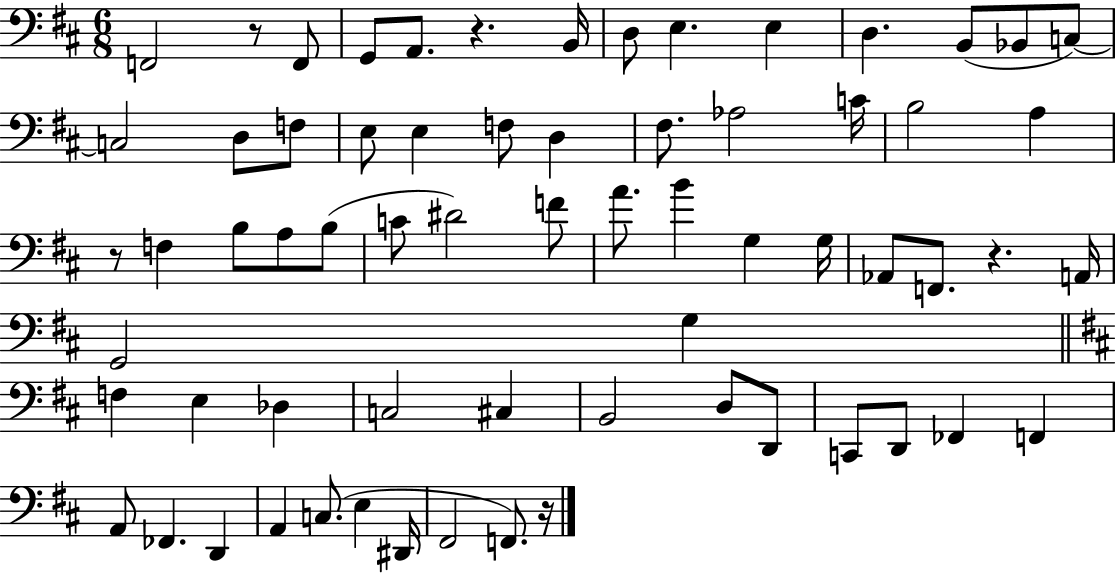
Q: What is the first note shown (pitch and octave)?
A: F2